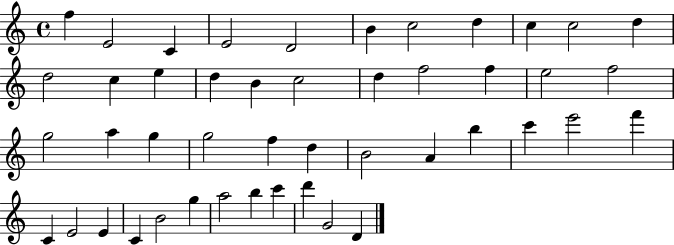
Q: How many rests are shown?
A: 0